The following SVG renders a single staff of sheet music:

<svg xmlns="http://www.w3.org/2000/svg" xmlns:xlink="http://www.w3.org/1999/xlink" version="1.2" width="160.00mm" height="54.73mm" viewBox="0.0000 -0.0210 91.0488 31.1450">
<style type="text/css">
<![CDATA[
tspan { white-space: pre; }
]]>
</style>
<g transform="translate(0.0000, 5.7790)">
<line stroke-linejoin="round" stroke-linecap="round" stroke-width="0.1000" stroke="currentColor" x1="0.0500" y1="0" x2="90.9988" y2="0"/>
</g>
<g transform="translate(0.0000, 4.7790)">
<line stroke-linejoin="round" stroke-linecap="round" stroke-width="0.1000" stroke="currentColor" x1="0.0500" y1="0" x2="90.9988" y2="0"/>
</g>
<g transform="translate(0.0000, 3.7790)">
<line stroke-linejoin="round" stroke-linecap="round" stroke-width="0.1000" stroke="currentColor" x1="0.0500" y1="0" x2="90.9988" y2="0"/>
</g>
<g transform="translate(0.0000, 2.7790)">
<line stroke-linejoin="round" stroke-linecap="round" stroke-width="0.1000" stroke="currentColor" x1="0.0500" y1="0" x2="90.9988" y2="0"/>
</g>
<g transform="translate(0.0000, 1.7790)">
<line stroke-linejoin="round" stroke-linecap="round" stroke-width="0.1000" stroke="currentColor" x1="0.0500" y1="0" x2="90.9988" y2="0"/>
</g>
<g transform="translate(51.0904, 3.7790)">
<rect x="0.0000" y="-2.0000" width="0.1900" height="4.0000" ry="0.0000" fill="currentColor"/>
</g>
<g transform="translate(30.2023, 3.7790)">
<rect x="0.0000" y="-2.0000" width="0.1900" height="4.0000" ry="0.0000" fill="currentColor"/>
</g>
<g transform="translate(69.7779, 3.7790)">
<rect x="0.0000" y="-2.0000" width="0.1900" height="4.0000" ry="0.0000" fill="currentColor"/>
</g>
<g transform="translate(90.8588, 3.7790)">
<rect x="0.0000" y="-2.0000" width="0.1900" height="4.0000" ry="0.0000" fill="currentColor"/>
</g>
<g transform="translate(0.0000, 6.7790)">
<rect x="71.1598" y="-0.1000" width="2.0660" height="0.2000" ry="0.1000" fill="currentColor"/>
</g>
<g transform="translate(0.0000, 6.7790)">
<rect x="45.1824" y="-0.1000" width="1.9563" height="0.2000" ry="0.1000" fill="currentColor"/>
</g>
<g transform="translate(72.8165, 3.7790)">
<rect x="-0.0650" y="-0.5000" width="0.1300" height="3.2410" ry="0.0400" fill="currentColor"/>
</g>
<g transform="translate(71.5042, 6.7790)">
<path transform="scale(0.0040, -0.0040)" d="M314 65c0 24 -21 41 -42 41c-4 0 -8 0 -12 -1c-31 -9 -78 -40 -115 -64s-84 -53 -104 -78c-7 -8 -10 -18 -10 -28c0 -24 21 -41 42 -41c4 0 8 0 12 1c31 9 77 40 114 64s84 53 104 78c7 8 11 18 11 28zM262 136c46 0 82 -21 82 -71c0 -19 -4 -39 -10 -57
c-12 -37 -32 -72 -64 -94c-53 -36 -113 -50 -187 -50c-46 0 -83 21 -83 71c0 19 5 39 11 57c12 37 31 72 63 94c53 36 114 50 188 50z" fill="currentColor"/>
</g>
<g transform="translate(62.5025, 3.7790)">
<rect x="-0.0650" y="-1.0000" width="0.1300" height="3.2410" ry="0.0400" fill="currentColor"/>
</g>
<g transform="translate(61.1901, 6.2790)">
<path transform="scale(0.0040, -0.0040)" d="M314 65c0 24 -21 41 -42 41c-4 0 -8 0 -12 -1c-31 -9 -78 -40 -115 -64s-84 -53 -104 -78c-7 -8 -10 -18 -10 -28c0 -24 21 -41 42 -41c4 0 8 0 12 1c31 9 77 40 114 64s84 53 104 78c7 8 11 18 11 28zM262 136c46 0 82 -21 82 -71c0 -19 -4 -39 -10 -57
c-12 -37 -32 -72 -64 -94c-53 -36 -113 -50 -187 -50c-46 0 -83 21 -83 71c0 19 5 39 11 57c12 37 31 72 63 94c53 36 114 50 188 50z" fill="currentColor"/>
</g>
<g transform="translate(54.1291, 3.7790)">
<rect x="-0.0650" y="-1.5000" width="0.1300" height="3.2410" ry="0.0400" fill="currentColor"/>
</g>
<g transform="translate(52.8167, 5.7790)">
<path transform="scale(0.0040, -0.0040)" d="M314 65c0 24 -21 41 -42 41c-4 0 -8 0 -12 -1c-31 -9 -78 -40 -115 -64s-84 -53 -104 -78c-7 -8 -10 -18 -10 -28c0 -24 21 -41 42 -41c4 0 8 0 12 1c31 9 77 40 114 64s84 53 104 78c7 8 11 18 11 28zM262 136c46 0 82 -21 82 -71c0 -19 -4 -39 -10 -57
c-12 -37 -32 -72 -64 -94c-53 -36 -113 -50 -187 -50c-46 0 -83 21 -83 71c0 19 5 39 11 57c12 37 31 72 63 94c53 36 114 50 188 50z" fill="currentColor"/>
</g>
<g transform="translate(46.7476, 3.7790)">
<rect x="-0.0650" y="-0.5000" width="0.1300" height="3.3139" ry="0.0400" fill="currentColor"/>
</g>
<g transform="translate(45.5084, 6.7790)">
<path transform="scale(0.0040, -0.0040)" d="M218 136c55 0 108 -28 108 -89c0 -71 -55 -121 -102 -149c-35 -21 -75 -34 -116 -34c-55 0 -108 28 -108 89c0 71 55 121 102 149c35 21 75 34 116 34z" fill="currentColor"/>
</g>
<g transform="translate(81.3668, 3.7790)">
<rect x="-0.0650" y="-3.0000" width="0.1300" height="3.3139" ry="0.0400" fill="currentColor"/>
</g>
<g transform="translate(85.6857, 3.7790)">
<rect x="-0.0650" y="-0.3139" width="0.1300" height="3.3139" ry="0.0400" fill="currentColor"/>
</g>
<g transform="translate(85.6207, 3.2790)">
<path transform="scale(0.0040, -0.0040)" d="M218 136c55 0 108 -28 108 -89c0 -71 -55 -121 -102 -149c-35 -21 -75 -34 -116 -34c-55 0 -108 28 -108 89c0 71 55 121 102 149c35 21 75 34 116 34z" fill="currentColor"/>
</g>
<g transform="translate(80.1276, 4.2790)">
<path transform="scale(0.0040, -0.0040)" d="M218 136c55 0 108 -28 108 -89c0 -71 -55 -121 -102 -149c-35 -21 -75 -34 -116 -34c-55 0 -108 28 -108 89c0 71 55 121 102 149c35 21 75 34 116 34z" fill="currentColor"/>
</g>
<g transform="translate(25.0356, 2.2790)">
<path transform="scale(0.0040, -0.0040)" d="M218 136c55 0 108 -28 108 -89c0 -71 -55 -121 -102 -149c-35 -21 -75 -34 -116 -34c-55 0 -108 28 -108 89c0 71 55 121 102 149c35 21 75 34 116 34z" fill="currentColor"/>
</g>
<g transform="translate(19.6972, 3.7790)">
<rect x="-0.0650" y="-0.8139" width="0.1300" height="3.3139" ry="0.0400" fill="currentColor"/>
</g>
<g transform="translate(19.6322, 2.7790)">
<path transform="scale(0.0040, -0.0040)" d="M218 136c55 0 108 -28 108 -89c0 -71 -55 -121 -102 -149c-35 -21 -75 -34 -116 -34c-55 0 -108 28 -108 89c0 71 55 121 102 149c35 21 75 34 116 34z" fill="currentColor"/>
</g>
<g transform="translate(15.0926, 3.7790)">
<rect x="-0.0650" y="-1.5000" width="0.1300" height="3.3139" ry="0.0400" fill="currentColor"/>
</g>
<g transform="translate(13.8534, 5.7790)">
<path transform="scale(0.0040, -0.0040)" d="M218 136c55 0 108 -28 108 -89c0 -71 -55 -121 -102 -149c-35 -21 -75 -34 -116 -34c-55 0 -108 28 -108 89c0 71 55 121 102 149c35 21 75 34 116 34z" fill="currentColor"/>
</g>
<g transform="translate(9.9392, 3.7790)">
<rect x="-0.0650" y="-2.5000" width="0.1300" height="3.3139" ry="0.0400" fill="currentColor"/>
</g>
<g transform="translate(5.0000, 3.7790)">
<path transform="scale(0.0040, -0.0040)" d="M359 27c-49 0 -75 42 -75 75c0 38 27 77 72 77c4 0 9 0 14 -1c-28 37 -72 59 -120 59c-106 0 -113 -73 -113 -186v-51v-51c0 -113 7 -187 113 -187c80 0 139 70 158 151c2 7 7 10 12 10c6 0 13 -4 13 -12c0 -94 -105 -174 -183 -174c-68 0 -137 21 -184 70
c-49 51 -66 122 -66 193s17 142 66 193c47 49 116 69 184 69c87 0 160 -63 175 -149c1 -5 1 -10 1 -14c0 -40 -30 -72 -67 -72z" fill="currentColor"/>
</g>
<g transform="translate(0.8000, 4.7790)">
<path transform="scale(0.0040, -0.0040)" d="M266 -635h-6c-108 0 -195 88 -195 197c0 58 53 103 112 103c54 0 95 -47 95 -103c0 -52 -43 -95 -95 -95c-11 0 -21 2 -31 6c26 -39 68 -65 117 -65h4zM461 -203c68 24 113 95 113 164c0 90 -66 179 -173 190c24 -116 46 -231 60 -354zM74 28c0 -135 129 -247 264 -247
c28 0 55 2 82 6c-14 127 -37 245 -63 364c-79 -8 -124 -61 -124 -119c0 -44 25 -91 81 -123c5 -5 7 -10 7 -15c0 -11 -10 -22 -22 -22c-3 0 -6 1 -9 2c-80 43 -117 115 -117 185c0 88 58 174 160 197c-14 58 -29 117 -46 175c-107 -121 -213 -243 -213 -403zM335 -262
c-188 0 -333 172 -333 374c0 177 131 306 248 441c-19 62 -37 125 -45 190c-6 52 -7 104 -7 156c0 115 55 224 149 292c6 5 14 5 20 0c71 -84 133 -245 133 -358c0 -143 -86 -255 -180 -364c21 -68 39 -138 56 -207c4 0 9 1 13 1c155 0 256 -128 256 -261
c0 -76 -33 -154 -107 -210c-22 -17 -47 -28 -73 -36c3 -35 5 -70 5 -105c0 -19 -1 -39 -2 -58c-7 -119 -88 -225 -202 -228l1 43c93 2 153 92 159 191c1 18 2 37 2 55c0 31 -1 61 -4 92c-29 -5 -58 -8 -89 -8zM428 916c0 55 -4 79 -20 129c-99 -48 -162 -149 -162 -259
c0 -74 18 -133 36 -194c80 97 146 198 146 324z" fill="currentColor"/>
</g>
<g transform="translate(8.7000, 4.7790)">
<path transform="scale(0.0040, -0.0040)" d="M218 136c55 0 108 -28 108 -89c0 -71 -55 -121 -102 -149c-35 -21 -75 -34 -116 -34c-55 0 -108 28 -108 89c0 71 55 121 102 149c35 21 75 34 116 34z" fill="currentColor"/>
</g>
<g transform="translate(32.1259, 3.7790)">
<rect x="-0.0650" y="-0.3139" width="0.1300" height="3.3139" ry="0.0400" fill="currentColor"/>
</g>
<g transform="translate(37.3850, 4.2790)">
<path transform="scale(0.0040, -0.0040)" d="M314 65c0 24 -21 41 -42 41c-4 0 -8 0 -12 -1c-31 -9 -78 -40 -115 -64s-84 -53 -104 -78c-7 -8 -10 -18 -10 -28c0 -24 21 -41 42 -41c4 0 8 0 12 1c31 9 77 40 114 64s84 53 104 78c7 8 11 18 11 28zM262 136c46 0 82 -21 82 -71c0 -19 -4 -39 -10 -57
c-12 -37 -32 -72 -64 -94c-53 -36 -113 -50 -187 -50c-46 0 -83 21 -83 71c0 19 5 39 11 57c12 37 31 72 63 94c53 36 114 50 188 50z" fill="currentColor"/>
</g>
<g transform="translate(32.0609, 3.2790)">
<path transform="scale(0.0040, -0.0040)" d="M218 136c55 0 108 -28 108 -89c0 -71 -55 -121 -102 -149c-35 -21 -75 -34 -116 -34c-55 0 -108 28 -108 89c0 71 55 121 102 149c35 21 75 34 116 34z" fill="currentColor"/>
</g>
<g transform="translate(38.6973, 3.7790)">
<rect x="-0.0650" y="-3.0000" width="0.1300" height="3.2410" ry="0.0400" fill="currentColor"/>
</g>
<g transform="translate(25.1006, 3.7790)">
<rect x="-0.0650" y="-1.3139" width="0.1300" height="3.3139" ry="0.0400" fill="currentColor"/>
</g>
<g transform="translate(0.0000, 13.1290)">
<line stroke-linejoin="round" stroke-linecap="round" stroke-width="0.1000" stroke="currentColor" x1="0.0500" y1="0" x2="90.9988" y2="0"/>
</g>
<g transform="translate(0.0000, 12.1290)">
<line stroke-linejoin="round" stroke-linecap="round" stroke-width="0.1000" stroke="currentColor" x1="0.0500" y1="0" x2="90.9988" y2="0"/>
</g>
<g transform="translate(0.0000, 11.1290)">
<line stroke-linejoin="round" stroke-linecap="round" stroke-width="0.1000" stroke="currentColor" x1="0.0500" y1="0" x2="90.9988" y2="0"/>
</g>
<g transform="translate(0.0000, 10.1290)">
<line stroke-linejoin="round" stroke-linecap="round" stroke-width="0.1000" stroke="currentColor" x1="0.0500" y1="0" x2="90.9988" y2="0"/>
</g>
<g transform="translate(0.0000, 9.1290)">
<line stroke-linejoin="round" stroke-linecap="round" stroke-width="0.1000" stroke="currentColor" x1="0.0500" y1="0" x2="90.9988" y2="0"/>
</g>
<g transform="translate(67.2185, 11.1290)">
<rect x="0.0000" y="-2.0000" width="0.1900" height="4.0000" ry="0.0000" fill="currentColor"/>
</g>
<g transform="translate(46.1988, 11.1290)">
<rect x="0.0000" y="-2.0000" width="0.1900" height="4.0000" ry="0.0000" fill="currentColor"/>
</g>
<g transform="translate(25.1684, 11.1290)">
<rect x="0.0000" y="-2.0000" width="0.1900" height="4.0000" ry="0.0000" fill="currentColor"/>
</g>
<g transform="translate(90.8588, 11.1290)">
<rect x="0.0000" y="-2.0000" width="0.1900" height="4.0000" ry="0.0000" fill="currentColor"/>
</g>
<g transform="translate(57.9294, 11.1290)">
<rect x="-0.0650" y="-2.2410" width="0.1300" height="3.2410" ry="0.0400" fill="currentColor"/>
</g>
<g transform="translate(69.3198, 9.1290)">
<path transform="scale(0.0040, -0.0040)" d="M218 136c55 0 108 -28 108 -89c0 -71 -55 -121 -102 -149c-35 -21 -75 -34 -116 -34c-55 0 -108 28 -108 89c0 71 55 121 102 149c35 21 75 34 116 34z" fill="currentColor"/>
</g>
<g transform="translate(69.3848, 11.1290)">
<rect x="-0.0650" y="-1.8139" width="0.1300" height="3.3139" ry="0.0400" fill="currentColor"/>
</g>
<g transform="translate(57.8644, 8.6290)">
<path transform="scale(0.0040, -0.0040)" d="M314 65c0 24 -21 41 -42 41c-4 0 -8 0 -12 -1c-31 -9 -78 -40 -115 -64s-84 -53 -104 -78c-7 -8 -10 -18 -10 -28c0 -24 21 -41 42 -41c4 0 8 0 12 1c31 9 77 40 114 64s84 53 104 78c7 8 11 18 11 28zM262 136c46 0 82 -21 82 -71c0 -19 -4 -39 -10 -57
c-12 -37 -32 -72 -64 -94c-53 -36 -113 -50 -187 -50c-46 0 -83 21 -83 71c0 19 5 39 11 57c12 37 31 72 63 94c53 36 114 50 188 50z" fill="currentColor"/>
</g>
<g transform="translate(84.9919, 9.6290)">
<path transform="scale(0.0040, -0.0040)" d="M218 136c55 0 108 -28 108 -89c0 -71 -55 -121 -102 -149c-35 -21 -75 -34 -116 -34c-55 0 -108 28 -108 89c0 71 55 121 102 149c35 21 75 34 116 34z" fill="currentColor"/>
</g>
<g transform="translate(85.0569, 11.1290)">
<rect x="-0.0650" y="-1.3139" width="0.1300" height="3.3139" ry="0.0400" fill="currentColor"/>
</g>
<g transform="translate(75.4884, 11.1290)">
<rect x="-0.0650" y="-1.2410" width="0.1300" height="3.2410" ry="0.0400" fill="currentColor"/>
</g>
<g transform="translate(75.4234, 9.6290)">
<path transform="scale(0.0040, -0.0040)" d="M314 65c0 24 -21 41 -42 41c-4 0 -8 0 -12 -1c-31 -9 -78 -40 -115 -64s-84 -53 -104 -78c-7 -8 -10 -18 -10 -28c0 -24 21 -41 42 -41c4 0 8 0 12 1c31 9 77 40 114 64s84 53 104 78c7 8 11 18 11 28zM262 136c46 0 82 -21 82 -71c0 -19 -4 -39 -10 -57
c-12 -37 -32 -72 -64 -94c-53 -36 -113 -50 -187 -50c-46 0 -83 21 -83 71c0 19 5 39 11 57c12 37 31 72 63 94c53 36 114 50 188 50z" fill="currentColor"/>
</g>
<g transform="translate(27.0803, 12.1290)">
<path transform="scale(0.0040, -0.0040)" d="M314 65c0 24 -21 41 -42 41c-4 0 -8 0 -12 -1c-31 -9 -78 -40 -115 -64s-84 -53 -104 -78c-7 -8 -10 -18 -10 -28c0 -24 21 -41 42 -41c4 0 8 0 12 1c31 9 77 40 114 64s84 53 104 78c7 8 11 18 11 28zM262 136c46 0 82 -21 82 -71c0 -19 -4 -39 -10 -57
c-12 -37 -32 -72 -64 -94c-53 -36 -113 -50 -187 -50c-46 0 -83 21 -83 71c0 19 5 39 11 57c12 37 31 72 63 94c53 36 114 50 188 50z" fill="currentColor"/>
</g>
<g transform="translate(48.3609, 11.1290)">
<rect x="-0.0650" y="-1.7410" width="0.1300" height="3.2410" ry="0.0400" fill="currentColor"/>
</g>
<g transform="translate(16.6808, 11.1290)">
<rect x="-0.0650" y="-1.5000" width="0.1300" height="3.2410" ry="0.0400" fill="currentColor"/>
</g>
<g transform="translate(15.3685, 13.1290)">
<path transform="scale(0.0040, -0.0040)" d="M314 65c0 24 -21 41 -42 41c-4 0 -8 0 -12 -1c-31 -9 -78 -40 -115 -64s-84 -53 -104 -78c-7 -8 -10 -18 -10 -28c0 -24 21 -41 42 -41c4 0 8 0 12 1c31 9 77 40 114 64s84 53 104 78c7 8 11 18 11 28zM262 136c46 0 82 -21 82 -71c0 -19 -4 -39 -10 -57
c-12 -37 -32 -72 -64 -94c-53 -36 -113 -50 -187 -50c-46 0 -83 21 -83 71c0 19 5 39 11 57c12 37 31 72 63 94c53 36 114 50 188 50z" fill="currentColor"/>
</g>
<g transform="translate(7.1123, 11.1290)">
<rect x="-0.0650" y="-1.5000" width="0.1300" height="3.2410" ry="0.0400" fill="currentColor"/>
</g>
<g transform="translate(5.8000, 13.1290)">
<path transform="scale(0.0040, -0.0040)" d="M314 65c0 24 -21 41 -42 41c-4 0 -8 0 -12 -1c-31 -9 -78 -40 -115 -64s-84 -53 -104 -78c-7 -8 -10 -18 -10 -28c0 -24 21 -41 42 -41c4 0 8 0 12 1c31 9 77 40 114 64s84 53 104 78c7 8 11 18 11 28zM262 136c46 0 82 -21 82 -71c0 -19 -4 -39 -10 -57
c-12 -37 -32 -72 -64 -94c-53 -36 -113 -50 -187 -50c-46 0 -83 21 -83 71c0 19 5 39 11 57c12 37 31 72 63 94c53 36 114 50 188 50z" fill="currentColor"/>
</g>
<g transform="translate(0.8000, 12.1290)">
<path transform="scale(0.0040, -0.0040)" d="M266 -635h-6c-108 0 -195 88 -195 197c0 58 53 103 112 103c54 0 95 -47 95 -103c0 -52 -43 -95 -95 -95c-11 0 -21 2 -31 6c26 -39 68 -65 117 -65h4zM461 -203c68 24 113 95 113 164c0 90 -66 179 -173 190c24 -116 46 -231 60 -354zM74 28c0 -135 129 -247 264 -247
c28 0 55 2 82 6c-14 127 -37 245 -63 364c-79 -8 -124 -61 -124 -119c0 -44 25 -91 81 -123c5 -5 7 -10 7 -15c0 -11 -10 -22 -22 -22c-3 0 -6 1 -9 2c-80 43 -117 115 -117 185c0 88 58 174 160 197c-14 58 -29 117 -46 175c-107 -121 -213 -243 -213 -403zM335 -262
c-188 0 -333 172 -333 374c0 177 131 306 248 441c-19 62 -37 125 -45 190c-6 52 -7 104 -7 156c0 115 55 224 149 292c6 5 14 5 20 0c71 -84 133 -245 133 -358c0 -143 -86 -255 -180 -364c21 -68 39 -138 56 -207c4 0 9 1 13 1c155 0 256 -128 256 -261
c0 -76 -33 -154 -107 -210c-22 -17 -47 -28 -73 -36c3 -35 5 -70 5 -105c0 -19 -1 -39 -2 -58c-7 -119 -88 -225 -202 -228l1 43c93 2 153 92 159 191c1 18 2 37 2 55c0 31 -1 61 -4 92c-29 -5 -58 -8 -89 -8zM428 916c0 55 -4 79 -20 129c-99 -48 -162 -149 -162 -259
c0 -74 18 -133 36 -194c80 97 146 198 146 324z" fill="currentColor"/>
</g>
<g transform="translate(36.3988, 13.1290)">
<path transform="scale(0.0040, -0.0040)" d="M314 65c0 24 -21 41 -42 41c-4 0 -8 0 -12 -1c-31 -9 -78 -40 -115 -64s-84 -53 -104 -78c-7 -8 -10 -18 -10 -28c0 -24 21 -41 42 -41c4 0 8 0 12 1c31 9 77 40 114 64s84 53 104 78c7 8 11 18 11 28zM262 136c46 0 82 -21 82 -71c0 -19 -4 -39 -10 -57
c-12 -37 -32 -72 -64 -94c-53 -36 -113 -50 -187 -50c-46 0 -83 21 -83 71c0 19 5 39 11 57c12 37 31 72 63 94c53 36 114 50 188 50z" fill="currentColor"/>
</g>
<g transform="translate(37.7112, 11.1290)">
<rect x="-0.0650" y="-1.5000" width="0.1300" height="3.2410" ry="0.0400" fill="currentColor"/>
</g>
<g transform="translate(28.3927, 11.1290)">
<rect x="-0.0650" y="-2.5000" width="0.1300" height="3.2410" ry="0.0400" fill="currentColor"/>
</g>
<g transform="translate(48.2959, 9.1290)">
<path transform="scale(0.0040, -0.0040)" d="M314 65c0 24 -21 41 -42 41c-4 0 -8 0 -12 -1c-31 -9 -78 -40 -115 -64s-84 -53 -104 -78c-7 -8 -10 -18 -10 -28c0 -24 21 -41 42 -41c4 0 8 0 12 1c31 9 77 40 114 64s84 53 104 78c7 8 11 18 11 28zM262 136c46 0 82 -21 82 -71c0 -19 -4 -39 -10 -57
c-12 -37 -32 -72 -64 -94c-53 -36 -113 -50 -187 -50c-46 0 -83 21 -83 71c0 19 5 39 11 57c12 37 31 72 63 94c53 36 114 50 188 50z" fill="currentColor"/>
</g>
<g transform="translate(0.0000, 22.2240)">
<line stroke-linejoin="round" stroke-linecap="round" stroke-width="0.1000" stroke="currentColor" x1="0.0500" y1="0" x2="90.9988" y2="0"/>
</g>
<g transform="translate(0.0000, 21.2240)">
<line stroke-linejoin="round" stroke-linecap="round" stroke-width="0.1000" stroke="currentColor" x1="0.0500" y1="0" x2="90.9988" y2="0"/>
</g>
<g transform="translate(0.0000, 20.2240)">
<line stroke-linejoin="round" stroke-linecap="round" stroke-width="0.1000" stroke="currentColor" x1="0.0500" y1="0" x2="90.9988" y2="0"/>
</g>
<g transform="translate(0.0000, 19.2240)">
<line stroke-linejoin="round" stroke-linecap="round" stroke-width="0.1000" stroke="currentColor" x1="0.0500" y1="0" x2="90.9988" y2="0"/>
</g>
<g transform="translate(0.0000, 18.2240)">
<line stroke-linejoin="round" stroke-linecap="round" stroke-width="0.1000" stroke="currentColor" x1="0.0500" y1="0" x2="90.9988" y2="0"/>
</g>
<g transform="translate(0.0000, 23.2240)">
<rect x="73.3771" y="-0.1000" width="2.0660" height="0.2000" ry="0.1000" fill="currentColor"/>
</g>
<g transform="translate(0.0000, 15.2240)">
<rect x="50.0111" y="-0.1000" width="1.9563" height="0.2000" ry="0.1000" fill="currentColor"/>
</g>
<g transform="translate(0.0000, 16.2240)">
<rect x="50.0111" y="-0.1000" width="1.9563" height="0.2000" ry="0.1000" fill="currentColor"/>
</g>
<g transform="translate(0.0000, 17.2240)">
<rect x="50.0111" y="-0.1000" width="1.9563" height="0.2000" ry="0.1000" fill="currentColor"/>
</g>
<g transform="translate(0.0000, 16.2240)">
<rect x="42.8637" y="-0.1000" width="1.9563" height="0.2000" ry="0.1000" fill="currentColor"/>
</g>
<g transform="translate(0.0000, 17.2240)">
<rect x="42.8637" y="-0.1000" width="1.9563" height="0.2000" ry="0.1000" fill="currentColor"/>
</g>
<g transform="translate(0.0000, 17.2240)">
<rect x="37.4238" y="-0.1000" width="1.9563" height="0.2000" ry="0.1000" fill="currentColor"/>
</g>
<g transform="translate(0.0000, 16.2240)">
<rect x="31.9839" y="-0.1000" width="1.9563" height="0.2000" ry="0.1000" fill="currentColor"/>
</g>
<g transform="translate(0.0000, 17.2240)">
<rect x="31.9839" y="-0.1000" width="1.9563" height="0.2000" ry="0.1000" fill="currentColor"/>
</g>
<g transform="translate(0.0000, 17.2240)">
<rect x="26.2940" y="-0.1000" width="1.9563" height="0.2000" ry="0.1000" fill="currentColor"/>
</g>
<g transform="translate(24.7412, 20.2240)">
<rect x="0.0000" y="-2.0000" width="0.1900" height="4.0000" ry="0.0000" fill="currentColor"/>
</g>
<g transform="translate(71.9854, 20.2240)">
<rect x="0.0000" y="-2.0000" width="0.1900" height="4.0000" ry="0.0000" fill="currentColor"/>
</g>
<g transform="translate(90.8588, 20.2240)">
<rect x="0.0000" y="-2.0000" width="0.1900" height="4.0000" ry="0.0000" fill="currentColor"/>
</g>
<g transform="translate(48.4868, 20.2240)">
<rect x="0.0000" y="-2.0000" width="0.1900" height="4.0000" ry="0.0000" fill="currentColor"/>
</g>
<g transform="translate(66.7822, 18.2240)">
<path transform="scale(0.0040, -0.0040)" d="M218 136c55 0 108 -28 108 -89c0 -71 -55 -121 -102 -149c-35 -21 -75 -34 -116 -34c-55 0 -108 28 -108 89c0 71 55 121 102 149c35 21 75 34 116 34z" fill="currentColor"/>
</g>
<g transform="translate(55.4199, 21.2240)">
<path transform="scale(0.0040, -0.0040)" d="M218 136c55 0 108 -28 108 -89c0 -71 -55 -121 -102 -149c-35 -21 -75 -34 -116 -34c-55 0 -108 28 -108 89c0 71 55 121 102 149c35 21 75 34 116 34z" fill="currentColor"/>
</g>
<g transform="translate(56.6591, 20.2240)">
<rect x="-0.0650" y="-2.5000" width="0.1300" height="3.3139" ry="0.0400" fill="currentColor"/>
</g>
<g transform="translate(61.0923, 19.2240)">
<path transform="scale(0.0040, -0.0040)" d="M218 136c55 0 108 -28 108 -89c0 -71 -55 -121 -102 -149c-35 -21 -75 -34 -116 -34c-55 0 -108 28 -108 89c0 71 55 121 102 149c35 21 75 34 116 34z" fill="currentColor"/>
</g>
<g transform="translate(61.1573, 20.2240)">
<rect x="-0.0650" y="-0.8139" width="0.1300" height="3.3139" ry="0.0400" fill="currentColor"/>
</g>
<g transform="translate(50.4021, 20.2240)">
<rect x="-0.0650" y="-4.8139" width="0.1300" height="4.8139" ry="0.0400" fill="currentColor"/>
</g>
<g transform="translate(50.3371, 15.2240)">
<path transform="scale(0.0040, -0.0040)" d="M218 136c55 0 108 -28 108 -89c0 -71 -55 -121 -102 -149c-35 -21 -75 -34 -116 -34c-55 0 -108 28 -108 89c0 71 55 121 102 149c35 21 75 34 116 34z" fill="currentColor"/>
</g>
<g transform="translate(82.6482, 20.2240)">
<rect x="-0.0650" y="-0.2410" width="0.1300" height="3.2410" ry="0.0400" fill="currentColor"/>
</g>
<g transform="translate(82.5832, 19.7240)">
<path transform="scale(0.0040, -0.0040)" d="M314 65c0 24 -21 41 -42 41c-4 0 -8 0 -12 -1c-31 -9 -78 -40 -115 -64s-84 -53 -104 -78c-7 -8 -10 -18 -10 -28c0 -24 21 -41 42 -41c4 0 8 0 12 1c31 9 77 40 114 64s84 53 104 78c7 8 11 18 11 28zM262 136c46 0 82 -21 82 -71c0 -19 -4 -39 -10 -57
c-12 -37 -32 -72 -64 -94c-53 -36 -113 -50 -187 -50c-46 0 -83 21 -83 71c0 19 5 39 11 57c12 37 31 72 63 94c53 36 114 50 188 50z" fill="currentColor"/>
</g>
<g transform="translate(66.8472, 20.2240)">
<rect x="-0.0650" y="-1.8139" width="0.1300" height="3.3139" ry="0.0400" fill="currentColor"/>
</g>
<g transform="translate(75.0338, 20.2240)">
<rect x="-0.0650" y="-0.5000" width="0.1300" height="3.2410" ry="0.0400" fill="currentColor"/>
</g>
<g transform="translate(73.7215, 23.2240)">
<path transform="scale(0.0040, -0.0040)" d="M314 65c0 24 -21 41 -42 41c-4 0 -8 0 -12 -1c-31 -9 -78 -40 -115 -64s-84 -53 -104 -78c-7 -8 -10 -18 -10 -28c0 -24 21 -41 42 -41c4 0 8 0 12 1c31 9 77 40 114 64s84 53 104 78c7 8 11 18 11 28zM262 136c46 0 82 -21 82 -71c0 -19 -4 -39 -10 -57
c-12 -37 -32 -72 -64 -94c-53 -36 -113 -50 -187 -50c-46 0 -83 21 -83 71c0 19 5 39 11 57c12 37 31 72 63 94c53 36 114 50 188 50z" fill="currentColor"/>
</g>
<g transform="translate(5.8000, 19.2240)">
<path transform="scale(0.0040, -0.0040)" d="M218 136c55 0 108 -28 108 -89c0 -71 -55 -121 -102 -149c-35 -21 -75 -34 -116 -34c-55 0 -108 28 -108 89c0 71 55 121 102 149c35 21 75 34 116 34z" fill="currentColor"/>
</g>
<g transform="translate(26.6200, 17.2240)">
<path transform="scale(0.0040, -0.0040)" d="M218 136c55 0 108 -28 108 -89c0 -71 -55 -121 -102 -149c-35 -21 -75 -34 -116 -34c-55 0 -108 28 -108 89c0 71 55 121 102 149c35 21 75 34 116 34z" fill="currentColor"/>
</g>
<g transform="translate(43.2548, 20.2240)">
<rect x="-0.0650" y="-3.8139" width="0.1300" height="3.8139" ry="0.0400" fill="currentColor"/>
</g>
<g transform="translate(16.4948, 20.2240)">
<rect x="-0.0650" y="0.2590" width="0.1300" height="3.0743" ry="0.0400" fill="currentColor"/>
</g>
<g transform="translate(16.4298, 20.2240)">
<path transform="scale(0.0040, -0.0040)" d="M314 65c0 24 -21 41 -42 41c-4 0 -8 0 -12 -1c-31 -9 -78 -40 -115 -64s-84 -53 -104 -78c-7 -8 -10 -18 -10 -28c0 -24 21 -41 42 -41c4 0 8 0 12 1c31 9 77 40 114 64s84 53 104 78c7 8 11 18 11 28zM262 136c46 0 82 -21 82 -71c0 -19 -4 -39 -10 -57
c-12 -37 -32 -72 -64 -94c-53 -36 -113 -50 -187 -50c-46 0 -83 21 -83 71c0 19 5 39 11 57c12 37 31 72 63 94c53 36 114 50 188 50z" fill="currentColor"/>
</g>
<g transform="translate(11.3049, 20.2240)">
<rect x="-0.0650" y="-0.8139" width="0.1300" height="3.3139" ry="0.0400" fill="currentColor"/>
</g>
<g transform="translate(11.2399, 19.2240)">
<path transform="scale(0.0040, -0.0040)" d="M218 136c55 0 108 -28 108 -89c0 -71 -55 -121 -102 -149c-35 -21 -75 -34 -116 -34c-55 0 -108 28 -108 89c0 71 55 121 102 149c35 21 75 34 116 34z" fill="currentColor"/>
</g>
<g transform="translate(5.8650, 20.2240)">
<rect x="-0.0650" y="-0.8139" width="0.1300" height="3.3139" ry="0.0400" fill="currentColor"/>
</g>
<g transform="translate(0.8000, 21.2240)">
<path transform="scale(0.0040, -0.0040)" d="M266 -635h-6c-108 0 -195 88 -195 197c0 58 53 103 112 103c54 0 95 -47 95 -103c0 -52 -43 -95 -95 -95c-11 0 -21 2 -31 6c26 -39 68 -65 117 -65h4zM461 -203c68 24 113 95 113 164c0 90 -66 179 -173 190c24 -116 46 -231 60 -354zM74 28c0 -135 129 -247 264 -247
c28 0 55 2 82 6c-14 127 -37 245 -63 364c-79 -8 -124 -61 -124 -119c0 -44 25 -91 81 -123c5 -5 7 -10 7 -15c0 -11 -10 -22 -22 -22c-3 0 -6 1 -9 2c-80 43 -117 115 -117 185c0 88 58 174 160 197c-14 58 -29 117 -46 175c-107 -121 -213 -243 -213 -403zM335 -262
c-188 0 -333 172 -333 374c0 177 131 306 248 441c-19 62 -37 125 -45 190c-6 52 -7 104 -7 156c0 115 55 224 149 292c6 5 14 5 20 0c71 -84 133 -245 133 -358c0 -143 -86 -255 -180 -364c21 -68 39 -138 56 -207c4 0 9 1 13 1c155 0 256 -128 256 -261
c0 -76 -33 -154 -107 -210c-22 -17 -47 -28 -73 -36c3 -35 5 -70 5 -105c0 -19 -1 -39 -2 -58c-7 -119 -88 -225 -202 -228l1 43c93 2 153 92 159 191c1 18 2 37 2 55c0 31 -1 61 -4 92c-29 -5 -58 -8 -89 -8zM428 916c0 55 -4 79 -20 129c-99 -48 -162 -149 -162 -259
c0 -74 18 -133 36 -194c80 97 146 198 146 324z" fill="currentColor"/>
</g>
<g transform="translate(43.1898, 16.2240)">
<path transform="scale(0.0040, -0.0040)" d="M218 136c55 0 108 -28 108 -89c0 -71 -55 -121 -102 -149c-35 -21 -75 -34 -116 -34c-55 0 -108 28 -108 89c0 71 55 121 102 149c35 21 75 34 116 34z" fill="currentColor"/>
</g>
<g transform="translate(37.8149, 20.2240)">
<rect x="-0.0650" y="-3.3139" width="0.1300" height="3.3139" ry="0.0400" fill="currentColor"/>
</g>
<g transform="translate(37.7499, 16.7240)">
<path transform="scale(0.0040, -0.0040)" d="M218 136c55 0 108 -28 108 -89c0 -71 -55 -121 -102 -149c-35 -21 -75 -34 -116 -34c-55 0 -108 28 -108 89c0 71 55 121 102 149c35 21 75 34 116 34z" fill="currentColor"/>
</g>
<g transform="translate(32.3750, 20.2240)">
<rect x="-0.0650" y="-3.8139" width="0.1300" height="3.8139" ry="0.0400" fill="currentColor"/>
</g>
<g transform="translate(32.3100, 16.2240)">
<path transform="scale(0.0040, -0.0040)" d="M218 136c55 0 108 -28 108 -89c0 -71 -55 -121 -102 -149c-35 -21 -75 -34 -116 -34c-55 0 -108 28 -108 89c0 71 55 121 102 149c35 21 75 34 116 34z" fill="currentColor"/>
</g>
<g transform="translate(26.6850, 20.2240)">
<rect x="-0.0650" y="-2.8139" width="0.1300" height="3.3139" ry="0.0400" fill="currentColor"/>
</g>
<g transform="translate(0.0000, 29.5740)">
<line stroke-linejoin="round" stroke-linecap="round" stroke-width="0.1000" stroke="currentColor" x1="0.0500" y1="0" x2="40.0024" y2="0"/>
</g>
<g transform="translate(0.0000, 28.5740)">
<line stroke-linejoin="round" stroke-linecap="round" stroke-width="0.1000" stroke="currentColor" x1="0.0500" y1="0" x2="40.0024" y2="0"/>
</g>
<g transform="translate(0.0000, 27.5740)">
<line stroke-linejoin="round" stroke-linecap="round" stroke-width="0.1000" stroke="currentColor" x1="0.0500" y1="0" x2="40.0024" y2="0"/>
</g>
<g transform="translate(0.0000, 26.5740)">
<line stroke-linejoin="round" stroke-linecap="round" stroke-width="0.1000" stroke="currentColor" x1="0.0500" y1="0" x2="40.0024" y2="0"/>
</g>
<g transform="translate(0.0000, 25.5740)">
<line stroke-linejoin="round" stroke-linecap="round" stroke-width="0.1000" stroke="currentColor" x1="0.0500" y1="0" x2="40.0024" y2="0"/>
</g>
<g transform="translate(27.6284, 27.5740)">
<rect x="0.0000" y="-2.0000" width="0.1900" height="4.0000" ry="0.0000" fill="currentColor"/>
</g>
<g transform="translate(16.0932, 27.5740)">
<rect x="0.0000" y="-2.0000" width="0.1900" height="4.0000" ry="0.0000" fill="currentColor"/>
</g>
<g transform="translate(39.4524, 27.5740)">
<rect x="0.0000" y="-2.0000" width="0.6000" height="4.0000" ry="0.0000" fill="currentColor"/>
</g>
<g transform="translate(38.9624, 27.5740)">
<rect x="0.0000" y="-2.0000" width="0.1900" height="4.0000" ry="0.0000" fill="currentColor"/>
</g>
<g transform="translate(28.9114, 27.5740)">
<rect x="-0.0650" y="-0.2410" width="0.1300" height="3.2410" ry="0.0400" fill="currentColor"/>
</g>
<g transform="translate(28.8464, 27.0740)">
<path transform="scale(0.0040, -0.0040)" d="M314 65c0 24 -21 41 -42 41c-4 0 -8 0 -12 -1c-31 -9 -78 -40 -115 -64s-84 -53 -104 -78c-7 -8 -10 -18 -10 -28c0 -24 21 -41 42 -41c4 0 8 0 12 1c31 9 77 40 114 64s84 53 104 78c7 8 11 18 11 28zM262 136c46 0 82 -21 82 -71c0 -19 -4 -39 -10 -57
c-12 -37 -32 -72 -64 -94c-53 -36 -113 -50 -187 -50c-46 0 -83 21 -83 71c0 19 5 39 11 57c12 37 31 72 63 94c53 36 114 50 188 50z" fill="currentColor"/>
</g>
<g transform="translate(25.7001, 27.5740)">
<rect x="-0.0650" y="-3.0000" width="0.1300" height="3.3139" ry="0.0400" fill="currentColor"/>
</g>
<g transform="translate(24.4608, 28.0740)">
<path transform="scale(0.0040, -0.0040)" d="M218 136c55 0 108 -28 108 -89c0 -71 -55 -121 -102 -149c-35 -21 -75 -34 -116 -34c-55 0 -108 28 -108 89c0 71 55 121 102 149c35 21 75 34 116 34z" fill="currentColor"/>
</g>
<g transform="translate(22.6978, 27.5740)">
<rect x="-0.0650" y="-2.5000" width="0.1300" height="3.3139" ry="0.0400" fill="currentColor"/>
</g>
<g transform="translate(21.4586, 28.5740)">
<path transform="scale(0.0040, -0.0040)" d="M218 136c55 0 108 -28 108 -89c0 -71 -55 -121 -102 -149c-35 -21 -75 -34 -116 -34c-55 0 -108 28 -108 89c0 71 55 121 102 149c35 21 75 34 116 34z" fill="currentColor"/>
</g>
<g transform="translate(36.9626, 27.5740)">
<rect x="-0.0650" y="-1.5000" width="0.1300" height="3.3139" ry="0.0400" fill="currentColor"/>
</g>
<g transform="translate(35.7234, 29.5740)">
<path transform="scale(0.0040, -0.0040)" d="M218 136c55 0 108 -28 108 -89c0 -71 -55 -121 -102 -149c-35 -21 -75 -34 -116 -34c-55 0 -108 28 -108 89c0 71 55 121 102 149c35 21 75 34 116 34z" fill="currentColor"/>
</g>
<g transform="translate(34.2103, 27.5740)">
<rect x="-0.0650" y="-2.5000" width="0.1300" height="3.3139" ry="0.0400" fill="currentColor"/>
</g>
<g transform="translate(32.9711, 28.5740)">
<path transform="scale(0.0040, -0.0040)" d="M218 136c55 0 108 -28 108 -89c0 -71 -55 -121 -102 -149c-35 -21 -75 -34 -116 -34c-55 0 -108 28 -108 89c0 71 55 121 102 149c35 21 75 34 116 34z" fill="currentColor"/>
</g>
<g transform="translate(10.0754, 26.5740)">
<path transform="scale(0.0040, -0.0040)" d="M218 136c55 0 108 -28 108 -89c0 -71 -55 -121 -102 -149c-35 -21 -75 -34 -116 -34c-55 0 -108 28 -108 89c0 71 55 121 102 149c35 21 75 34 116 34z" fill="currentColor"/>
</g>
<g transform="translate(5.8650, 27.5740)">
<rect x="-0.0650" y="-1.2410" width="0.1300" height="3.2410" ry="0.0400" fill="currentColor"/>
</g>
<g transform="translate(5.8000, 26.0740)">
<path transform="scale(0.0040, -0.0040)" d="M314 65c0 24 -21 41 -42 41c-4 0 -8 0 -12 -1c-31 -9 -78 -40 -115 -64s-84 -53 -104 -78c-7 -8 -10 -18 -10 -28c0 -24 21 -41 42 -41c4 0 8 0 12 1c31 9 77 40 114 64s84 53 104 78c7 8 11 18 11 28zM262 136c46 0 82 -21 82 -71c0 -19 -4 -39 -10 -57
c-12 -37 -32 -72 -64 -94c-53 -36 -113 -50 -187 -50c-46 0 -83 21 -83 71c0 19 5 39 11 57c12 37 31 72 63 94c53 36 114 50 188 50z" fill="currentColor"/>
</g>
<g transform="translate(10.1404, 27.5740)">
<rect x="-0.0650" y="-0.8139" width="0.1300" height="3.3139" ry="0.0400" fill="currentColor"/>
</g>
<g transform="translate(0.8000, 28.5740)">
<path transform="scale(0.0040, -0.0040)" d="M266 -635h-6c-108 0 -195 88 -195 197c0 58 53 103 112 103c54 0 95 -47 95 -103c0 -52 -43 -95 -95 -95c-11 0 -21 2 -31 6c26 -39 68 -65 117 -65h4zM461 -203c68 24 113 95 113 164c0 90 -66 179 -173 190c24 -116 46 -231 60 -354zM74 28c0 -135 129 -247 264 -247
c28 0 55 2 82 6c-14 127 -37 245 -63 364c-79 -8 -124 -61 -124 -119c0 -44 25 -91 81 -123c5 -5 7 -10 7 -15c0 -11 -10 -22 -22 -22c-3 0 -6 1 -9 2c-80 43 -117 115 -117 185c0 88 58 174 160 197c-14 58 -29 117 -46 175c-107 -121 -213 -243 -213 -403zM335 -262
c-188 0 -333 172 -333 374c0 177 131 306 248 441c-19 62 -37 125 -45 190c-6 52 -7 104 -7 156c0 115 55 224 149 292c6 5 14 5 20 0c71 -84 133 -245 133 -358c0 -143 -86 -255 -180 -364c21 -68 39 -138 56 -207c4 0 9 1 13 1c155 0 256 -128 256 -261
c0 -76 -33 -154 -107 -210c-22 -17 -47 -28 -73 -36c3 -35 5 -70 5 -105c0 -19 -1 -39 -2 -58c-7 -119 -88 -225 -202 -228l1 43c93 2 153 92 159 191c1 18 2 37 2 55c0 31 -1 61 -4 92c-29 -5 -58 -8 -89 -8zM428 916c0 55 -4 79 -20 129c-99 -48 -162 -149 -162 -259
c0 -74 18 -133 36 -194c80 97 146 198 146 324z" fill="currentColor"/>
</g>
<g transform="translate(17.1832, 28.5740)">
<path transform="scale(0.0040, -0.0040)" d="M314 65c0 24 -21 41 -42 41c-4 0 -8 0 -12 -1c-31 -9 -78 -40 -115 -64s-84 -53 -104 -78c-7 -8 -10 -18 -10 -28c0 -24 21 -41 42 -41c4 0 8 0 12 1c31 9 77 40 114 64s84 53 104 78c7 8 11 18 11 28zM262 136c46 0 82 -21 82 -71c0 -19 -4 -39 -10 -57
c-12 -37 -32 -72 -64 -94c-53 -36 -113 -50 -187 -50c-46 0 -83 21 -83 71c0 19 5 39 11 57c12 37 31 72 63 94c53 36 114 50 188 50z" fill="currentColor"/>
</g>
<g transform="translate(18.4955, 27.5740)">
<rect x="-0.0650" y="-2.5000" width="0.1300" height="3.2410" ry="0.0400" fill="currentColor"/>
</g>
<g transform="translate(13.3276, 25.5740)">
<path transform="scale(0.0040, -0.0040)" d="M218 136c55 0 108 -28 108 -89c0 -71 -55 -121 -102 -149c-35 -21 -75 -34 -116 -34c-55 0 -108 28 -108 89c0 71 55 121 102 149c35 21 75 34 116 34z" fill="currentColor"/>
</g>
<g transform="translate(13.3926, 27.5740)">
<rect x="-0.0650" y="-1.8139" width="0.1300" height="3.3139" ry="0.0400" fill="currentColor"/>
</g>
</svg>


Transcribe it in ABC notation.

X:1
T:
M:C
L:1/8
K:C
G2 E2 d2 e2 | c2 A4 C2 | E4 D4 | C4 A2 c2 |
E4 E4 | G4 E4 | f4 g4 | f2 e4 e2 |
d2 d2 B4 | a2 c'2 b2 c'2 | e'2 G2 d2 f2 | C4 c4 |
e4 d2 f2 | G4 G2 A2 | c4 G2 E2 |]